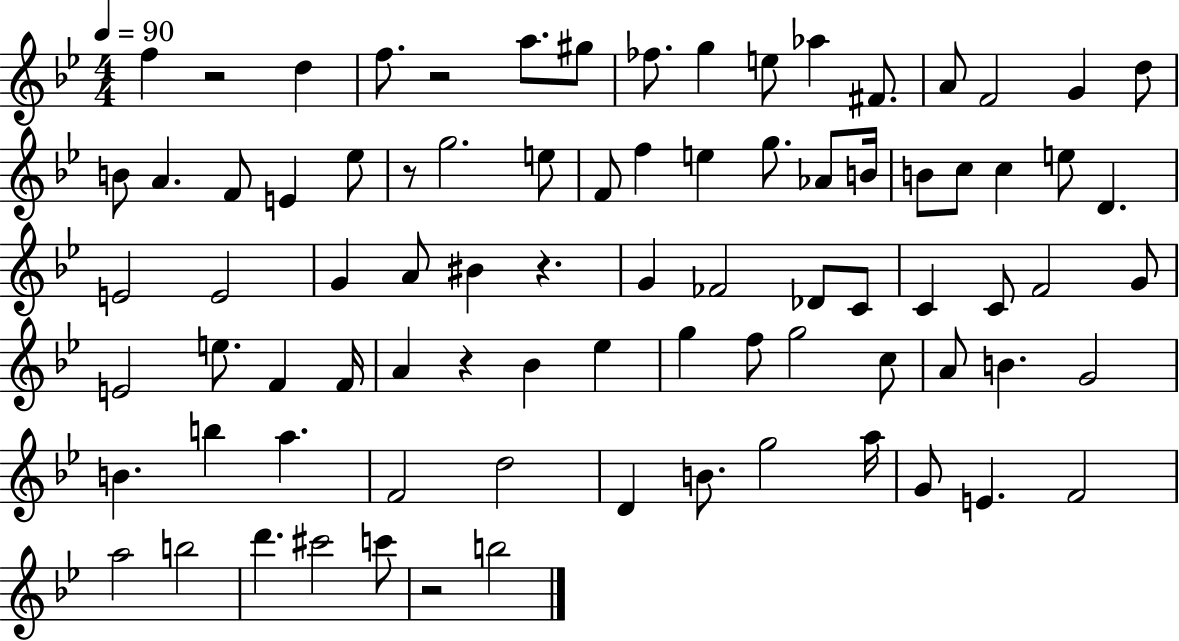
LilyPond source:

{
  \clef treble
  \numericTimeSignature
  \time 4/4
  \key bes \major
  \tempo 4 = 90
  f''4 r2 d''4 | f''8. r2 a''8. gis''8 | fes''8. g''4 e''8 aes''4 fis'8. | a'8 f'2 g'4 d''8 | \break b'8 a'4. f'8 e'4 ees''8 | r8 g''2. e''8 | f'8 f''4 e''4 g''8. aes'8 b'16 | b'8 c''8 c''4 e''8 d'4. | \break e'2 e'2 | g'4 a'8 bis'4 r4. | g'4 fes'2 des'8 c'8 | c'4 c'8 f'2 g'8 | \break e'2 e''8. f'4 f'16 | a'4 r4 bes'4 ees''4 | g''4 f''8 g''2 c''8 | a'8 b'4. g'2 | \break b'4. b''4 a''4. | f'2 d''2 | d'4 b'8. g''2 a''16 | g'8 e'4. f'2 | \break a''2 b''2 | d'''4. cis'''2 c'''8 | r2 b''2 | \bar "|."
}